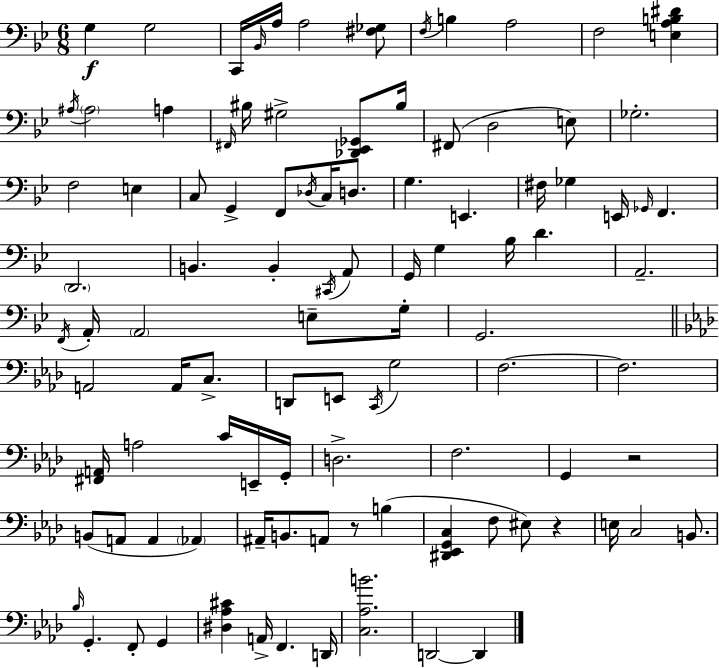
{
  \clef bass
  \numericTimeSignature
  \time 6/8
  \key bes \major
  g4\f g2 | c,16 \grace { bes,16 } a16 a2 <fis ges>8 | \acciaccatura { f16 } b4 a2 | f2 <e a b dis'>4 | \break \acciaccatura { ais16 } \parenthesize ais2 a4 | \grace { fis,16 } bis16 gis2-> <des, ees, ges,>8 bis16 | fis,8( d2 e8) | ges2.-. | \break f2 e4 | c8 g,4-> f,8 \acciaccatura { des16 } c16 d8. | g4. e,4. | fis16 ges4 e,16 \grace { ges,16 } f,4. | \break \parenthesize d,2. | b,4. b,4-. \acciaccatura { cis,16 } a,8 | g,16 g4 bes16 d'4. | a,2.-- | \break \acciaccatura { f,16 } a,16-. \parenthesize a,2 e8-- g16-. | g,2. | \bar "||" \break \key f \minor a,2 a,16 c8.-> | d,8 e,8 \acciaccatura { c,16 } g2 | f2.~ | f2. | \break <fis, a,>16 a2 c'16 e,16-- g,16-. | d2.-> | f2. | g,4 r2 | \break b,8( a,8 a,4 \parenthesize aes,4) | ais,16-- b,8. a,8 r8 b4( | <dis, ees, g, c>4 f8 eis8) r4 | e16 c2 b,8. | \break \grace { bes16 } g,4.-. f,8-. g,4 | <dis aes cis'>4 a,16-> f,4. d,16 | <c aes b'>2. | d,2~ d,4 | \break \bar "|."
}